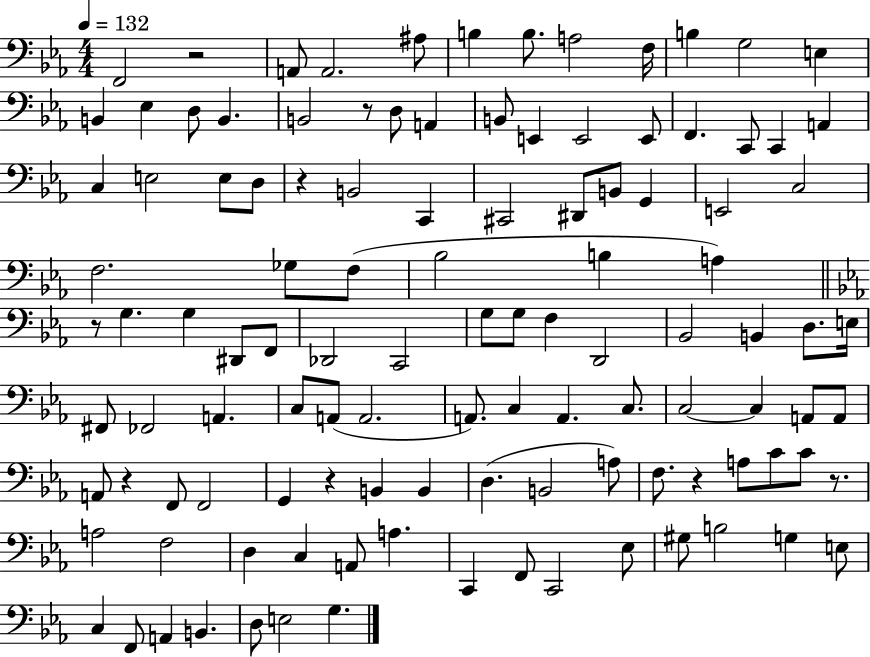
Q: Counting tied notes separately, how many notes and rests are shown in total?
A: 114